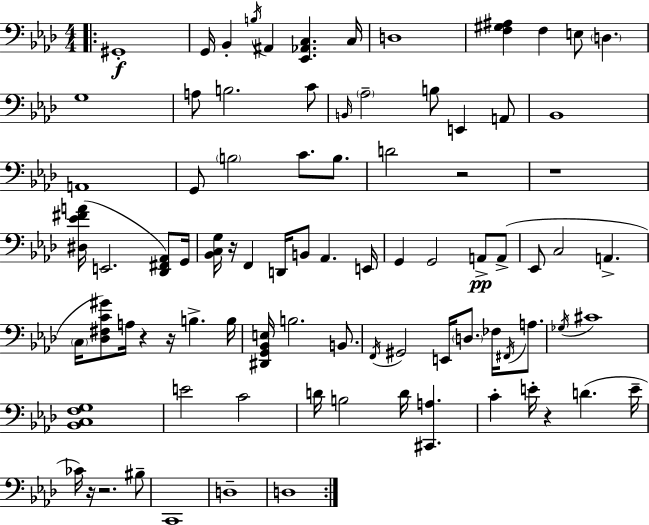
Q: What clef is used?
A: bass